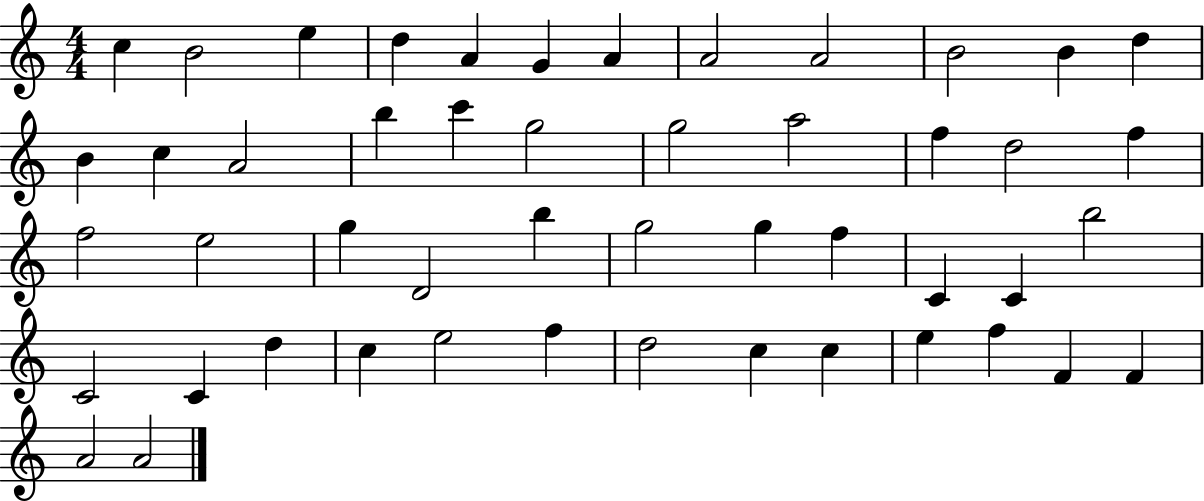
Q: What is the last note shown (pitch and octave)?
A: A4